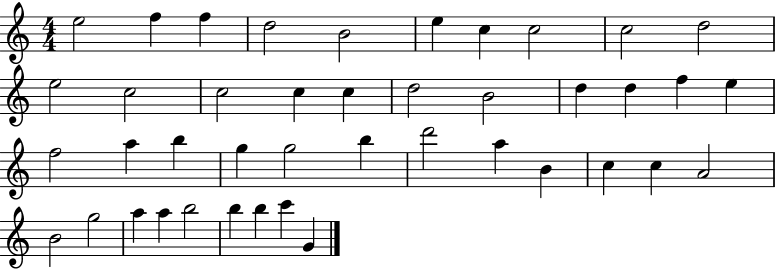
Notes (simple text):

E5/h F5/q F5/q D5/h B4/h E5/q C5/q C5/h C5/h D5/h E5/h C5/h C5/h C5/q C5/q D5/h B4/h D5/q D5/q F5/q E5/q F5/h A5/q B5/q G5/q G5/h B5/q D6/h A5/q B4/q C5/q C5/q A4/h B4/h G5/h A5/q A5/q B5/h B5/q B5/q C6/q G4/q